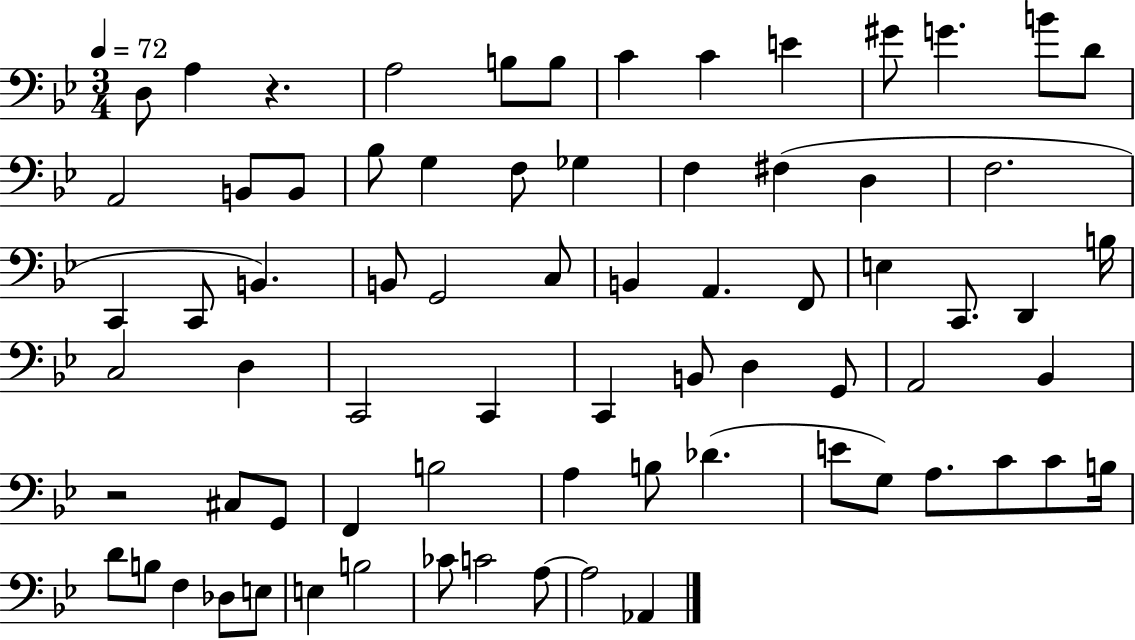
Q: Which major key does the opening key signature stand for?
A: Bb major